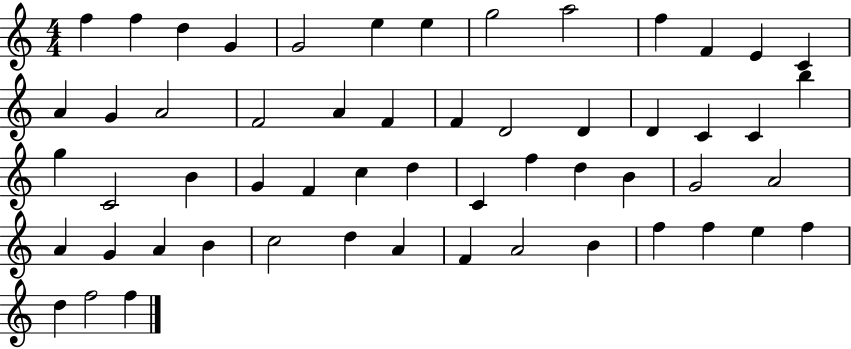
F5/q F5/q D5/q G4/q G4/h E5/q E5/q G5/h A5/h F5/q F4/q E4/q C4/q A4/q G4/q A4/h F4/h A4/q F4/q F4/q D4/h D4/q D4/q C4/q C4/q B5/q G5/q C4/h B4/q G4/q F4/q C5/q D5/q C4/q F5/q D5/q B4/q G4/h A4/h A4/q G4/q A4/q B4/q C5/h D5/q A4/q F4/q A4/h B4/q F5/q F5/q E5/q F5/q D5/q F5/h F5/q